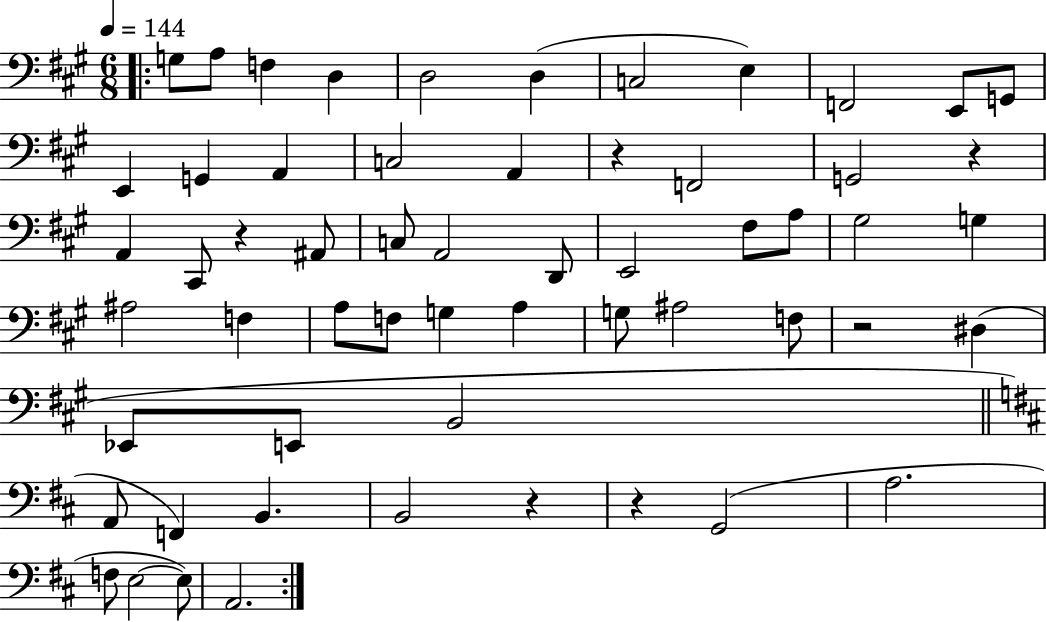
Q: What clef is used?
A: bass